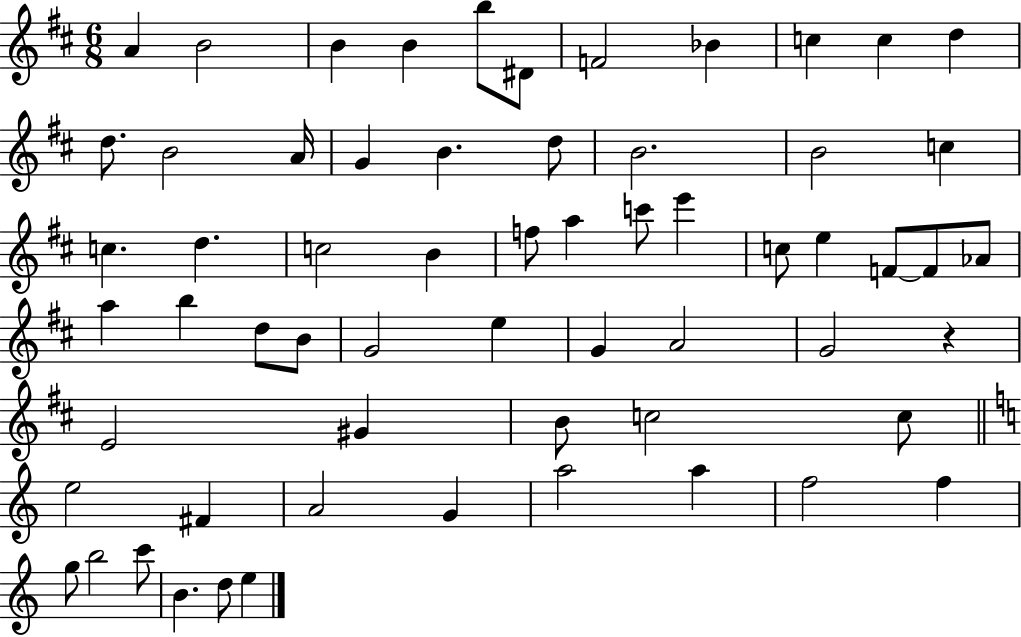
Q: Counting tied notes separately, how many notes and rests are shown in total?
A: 62